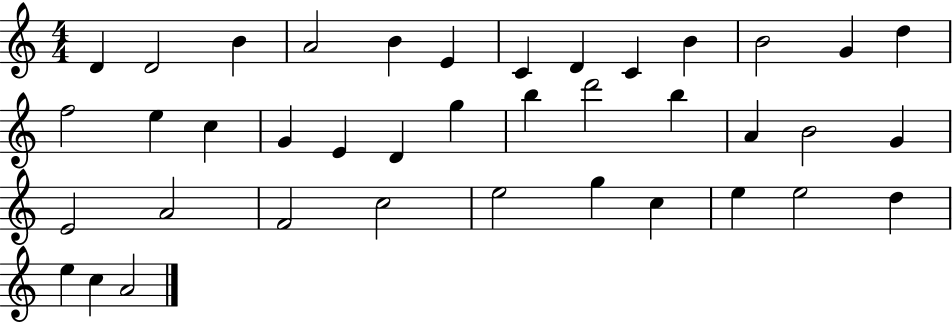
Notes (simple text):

D4/q D4/h B4/q A4/h B4/q E4/q C4/q D4/q C4/q B4/q B4/h G4/q D5/q F5/h E5/q C5/q G4/q E4/q D4/q G5/q B5/q D6/h B5/q A4/q B4/h G4/q E4/h A4/h F4/h C5/h E5/h G5/q C5/q E5/q E5/h D5/q E5/q C5/q A4/h